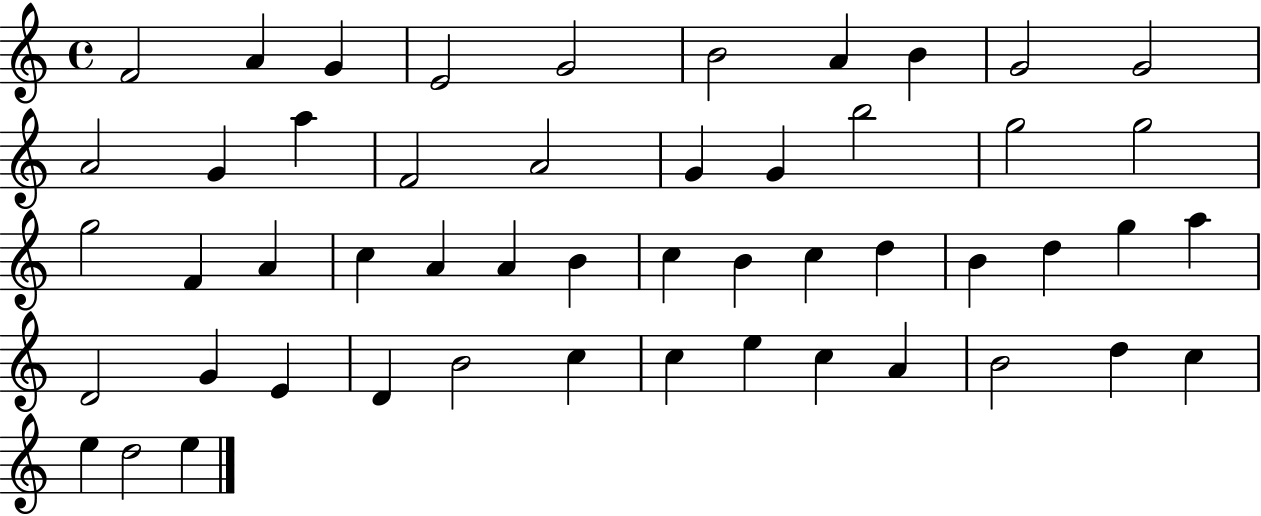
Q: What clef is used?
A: treble